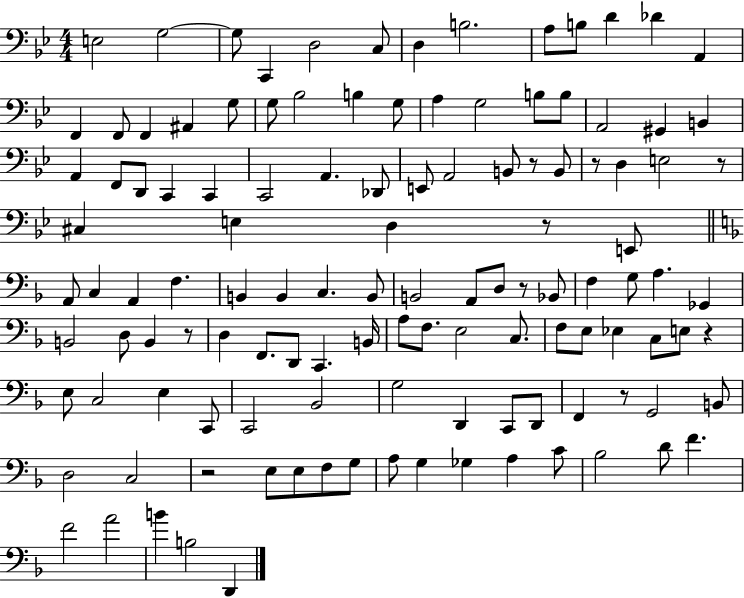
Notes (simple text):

E3/h G3/h G3/e C2/q D3/h C3/e D3/q B3/h. A3/e B3/e D4/q Db4/q A2/q F2/q F2/e F2/q A#2/q G3/e G3/e Bb3/h B3/q G3/e A3/q G3/h B3/e B3/e A2/h G#2/q B2/q A2/q F2/e D2/e C2/q C2/q C2/h A2/q. Db2/e E2/e A2/h B2/e R/e B2/e R/e D3/q E3/h R/e C#3/q E3/q D3/q R/e E2/e A2/e C3/q A2/q F3/q. B2/q B2/q C3/q. B2/e B2/h A2/e D3/e R/e Bb2/e F3/q G3/e A3/q. Gb2/q B2/h D3/e B2/q R/e D3/q F2/e. D2/e C2/q. B2/s A3/e F3/e. E3/h C3/e. F3/e E3/e Eb3/q C3/e E3/e R/q E3/e C3/h E3/q C2/e C2/h Bb2/h G3/h D2/q C2/e D2/e F2/q R/e G2/h B2/e D3/h C3/h R/h E3/e E3/e F3/e G3/e A3/e G3/q Gb3/q A3/q C4/e Bb3/h D4/e F4/q. F4/h A4/h B4/q B3/h D2/q